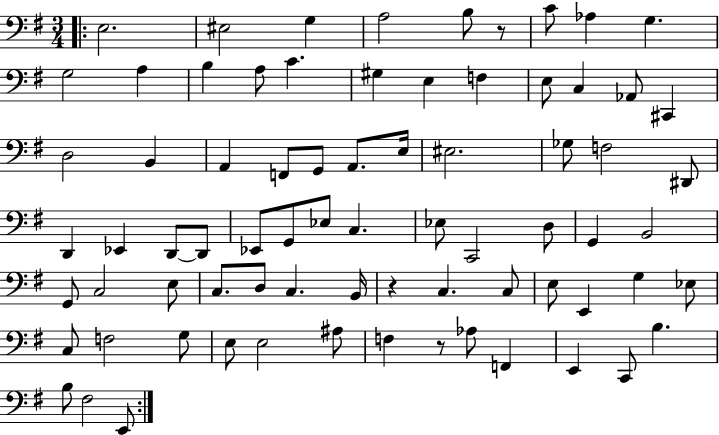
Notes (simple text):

E3/h. E#3/h G3/q A3/h B3/e R/e C4/e Ab3/q G3/q. G3/h A3/q B3/q A3/e C4/q. G#3/q E3/q F3/q E3/e C3/q Ab2/e C#2/q D3/h B2/q A2/q F2/e G2/e A2/e. E3/s E#3/h. Gb3/e F3/h D#2/e D2/q Eb2/q D2/e D2/e Eb2/e G2/e Eb3/e C3/q. Eb3/e C2/h D3/e G2/q B2/h G2/e C3/h E3/e C3/e. D3/e C3/q. B2/s R/q C3/q. C3/e E3/e E2/q G3/q Eb3/e C3/e F3/h G3/e E3/e E3/h A#3/e F3/q R/e Ab3/e F2/q E2/q C2/e B3/q. B3/e F#3/h E2/e